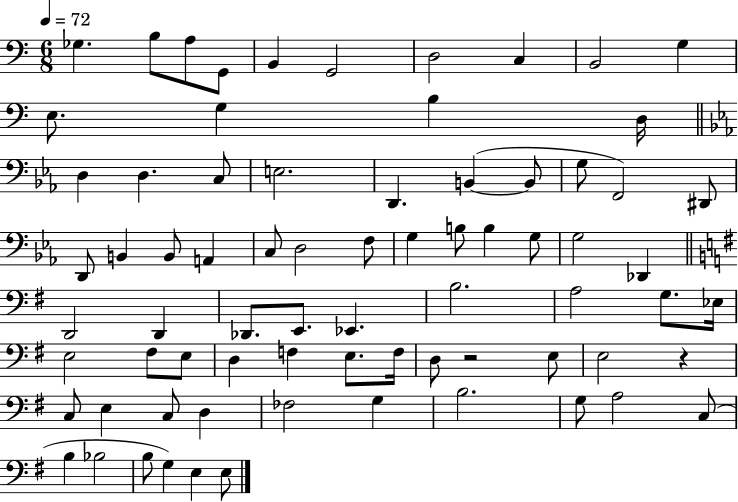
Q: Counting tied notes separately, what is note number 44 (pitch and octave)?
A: A3